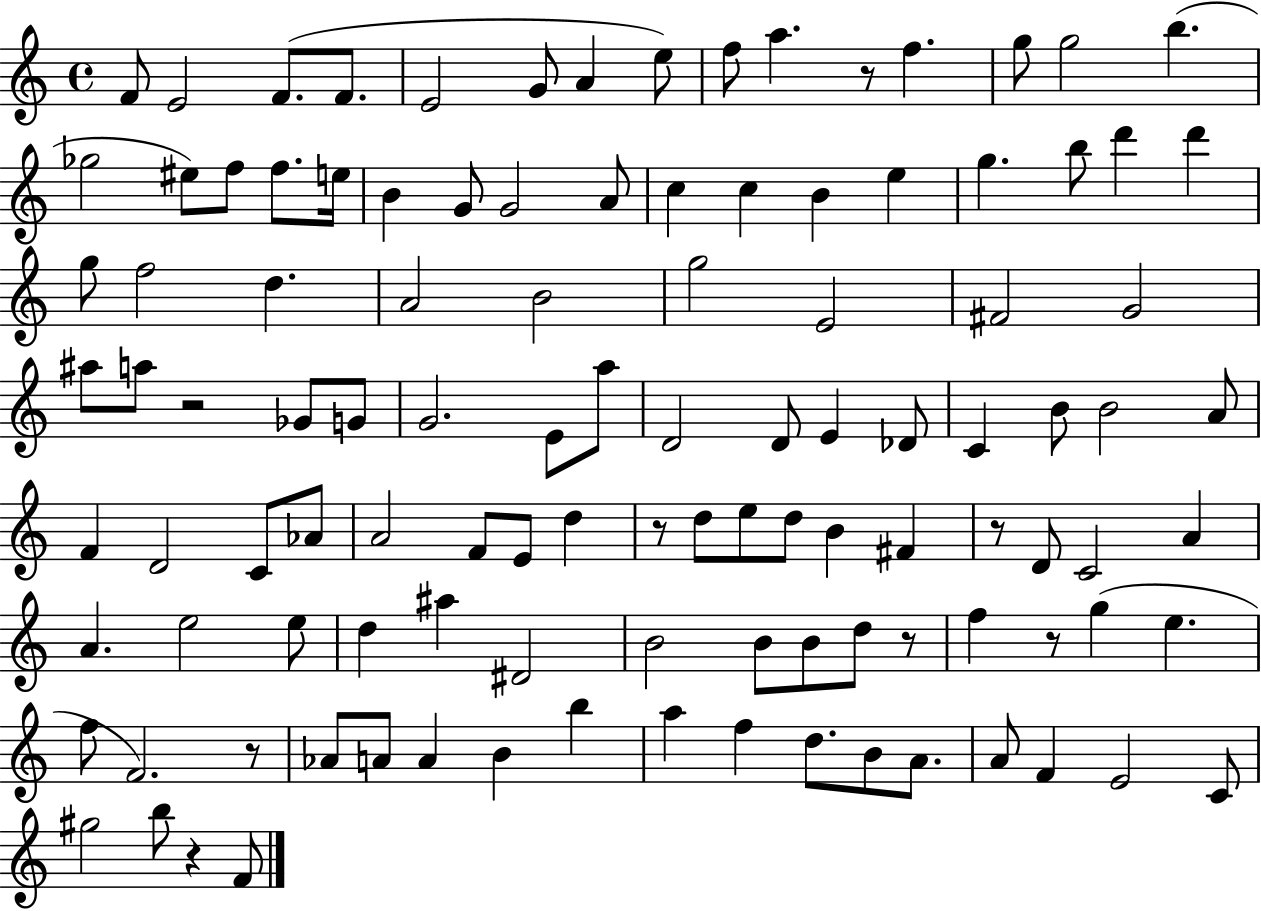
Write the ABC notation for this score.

X:1
T:
M:C
L:1/8
K:C
F E4 (F3/2 F3/2 | E4 G A2 e) | f a3 z f3 | g g4 (b3 |
_g4 ^e) f f3/2 =e/2 | B2 G G4 A | c2 c2 B2 e2 | g3 b d'2 d'2 |
g f4 d3 | A4 B4 | g4 E4 | ^F4 G4 |
^a =a z4 _G =G | G6 E a | D4 D E2 _D | C2 B B4 A |
F2 D4 C _A | A4 F E d2 | z d e d B2 ^F2 | z D C4 A2 |
A3 e4 e | d2 ^a2 ^D4 | B4 B B d z | f2 z (g2 e3 |
f F6) z | _A =A =A2 B2 b2 | a2 f2 d3/2 B A3/2 | A F2 E4 C |
^g4 b z2 F |]